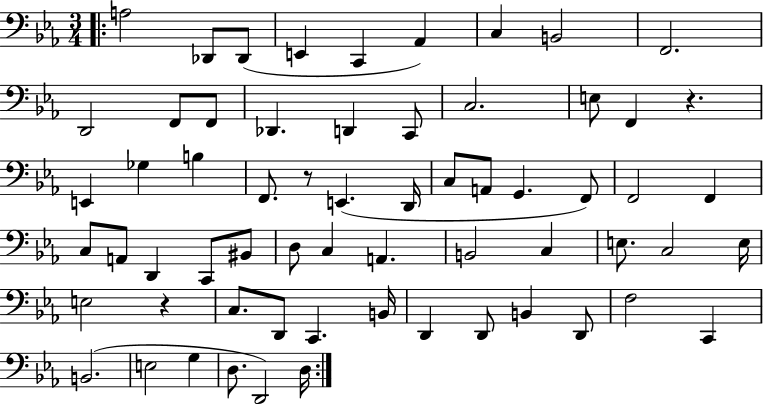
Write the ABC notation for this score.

X:1
T:
M:3/4
L:1/8
K:Eb clef=bass
|: =A,4 _D,, (_D,, | =E,,2 C,,2 A,,2) | C,2 =B,,4 | F,,6 |
D,,4 F,, F,, | _D,,3 =D,,2 C,, | C,6 | =E, F,,2 z3 |
=E,,2 _G,2 =B,2 | F,,3/2 z (=E,,3 D,,/2 | C, =A,, G,,3 F,,) | F,,4 F,,2 |
C, =A,, D,,2 C,, ^B,, | D, C,2 =A,,3 | =B,,4 C,2 | =E,3/2 C,4 =E,/2 |
=E,4 z2 | C,3/2 D,, C,,3 =B,,/2 | D,,2 D,, =B,,2 D,, | F,4 C,,2 |
(=B,,6 | =E,4 G,2 | D,3/2 D,,4) D,/2 :|